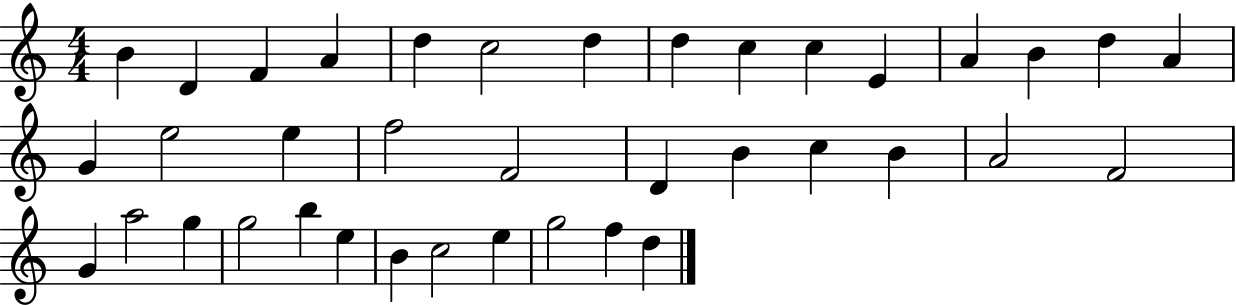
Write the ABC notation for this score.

X:1
T:
M:4/4
L:1/8
K:C
B2 D2 F2 A2 | d2 c4 d2 | d2 c2 c2 E2 | A2 B2 d2 A2 |
G2 e4 e2 | f4 F4 | D2 B2 c2 B2 | A4 F4 |
G2 a4 g2 | g4 b2 e2 | B2 c4 e2 | g4 f2 d2 |]